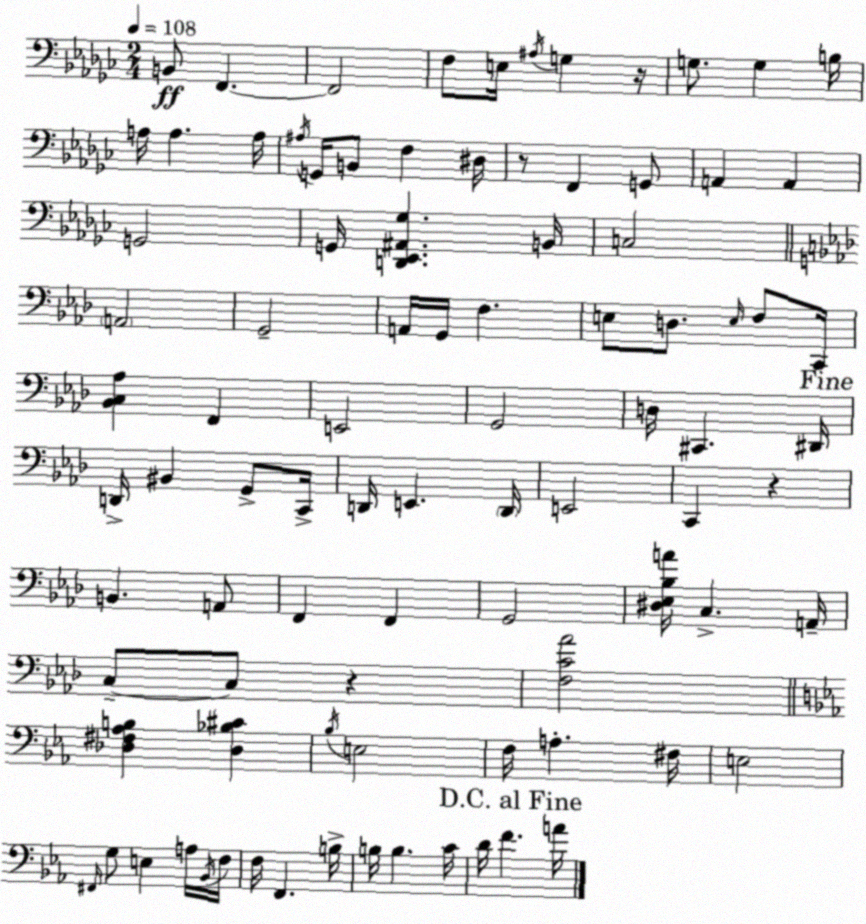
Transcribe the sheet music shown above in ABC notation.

X:1
T:
M:2/4
L:1/8
Q:1/4=108
K:Ebm clef=bass
!ff!=B,, F,,3- | F,,4 | F, =E,/2 {/^A,/2} =G,2 z/2 | =G,3/2 =G,2 =B,/2 |
=A,/2 =A,3 =A,/2 | {/^A,/2} =G,,/2 =B,, F,2 ^D,/2 | z F,,2 =G,, | =A,,2 =A,,2 |
=G,,4 | =G,,/2 [=D,,E,,^A,,_G,]3 =B,,/2 | =C,4 ||
K:Ab clef=bass
=A,,4 | !tenuto!G,,4 | =A,,/2 G,,/2 F,3 | =E, =D,3/2 {=E,/2} F, C,,/2 |
[B,,C,A,]2 F,,2 | =E,,4 | G,,4 | =D,/2 ^C,,3 ^D,,/2 "^Fine"|
!accent!=D,,/2 ^B,,2 !accent!G,, !accent!C,,/2 | =D,,/2 =E,,3 =D,,/2 | =E,,4 | C,,2 z2 |
=B,,3 =A,, | F,,2 F,,2 | G,,4 | [^D,E,B,=A]/2 !accent!C,3 !tenuto!=A,,/2 |
!tenuto!C,- C, z2 | [F,CA]4 ||
K:Eb clef=bass
[_D,^F,A,=B,]2 [_D,_B,^C]2 | {/B,/2} =E,4 | F,/2 .=A,3 ^F,/2 | =E,4 |
{^F,,/2} G, =E,2 =A,/2 {/B,,/2} =F,/2 | F,/2 F,,3 !accent!=B,/2 | =B,/2 =B,3 C/2 | D/2 F3 =A/2 "^D.C. al Fine"|]